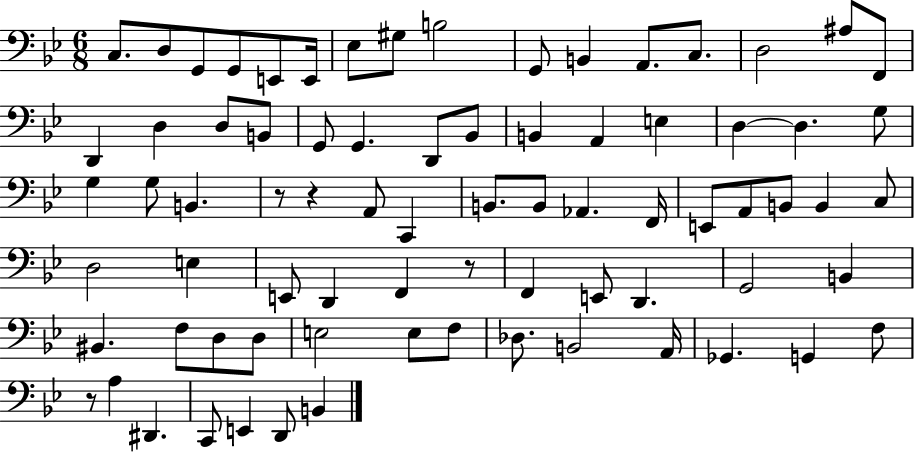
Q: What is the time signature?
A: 6/8